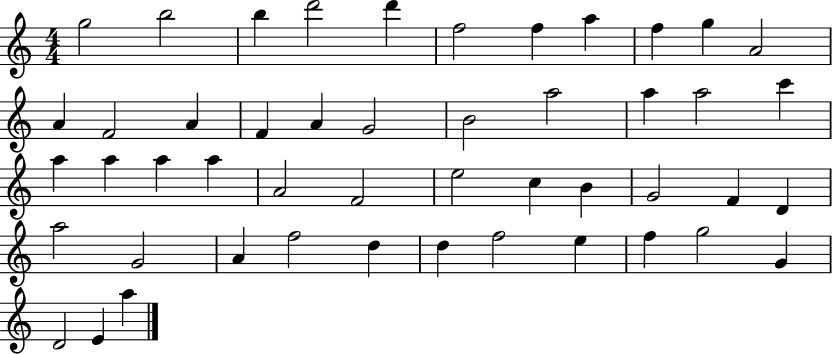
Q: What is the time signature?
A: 4/4